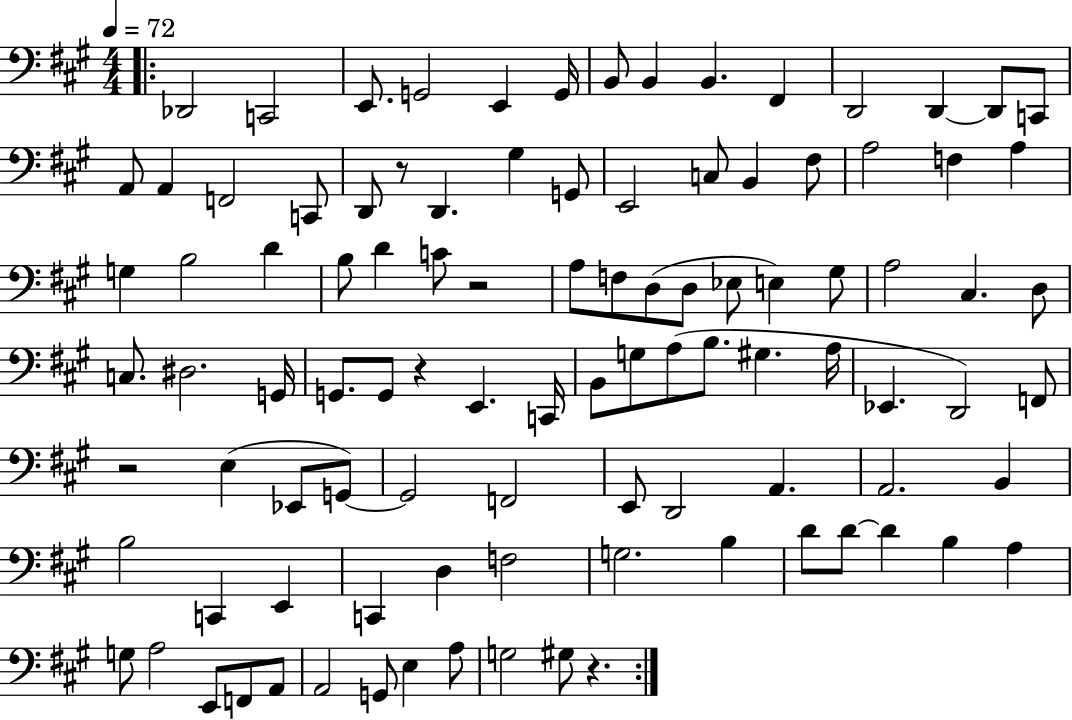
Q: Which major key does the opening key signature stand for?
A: A major